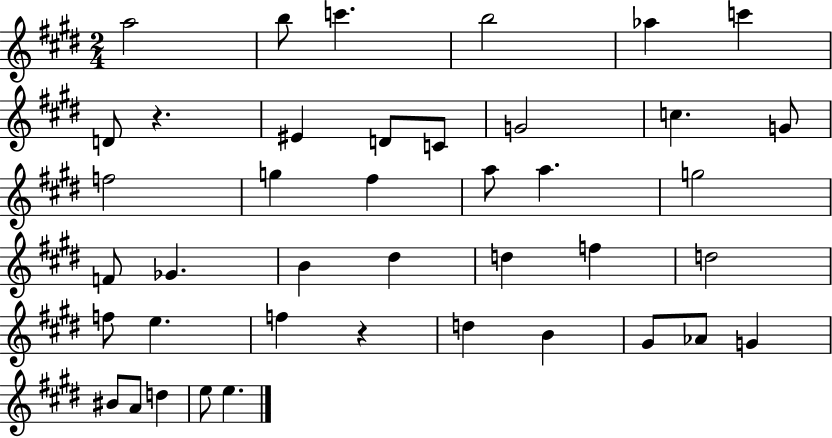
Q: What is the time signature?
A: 2/4